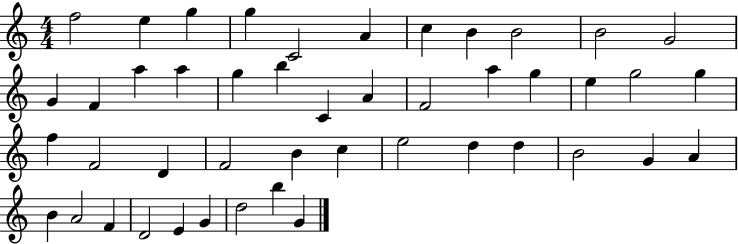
X:1
T:
M:4/4
L:1/8
K:C
f4 e2 g2 | g2 C4 A2 | c2 B2 B4 | B4 G4 |
G2 F2 a2 a2 | g2 b2 C2 A2 | F4 a2 g2 | e2 g4 g2 |
f2 F4 D2 | F4 B2 c2 | e4 d2 d2 | B4 G2 A2 |
B2 A4 F2 | D4 E2 G2 | d4 b2 G2 |]